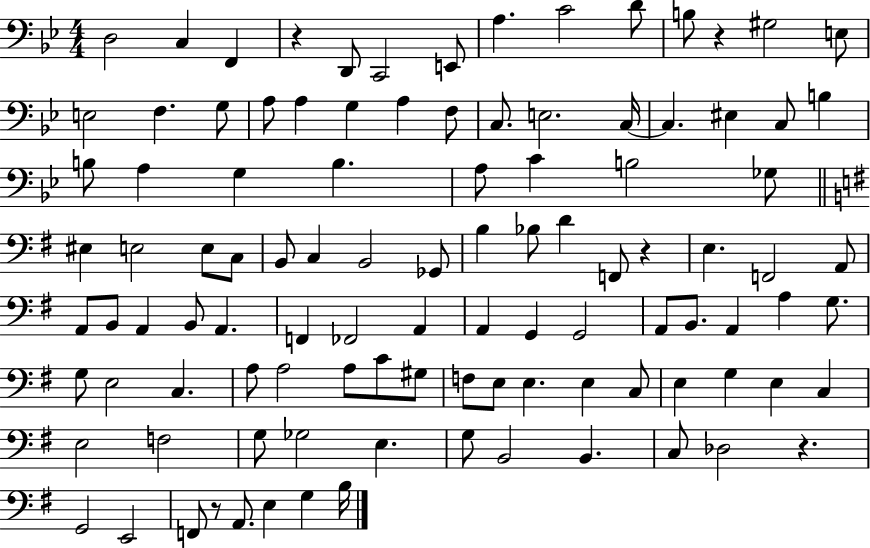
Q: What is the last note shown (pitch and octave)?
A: B3